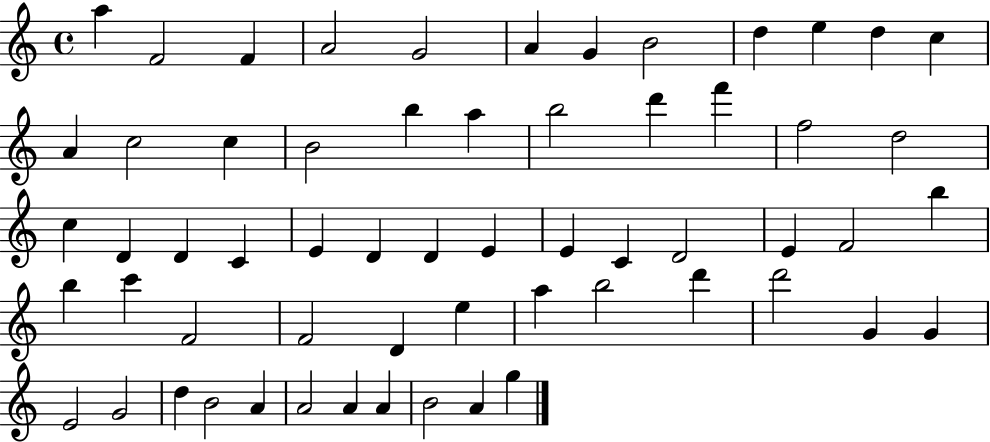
A5/q F4/h F4/q A4/h G4/h A4/q G4/q B4/h D5/q E5/q D5/q C5/q A4/q C5/h C5/q B4/h B5/q A5/q B5/h D6/q F6/q F5/h D5/h C5/q D4/q D4/q C4/q E4/q D4/q D4/q E4/q E4/q C4/q D4/h E4/q F4/h B5/q B5/q C6/q F4/h F4/h D4/q E5/q A5/q B5/h D6/q D6/h G4/q G4/q E4/h G4/h D5/q B4/h A4/q A4/h A4/q A4/q B4/h A4/q G5/q